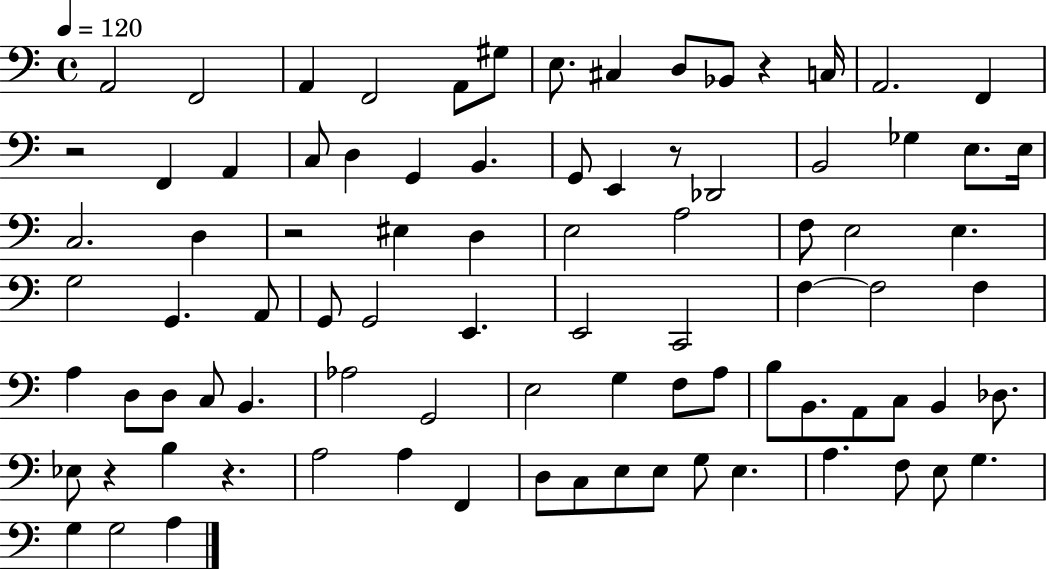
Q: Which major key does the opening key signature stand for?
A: C major